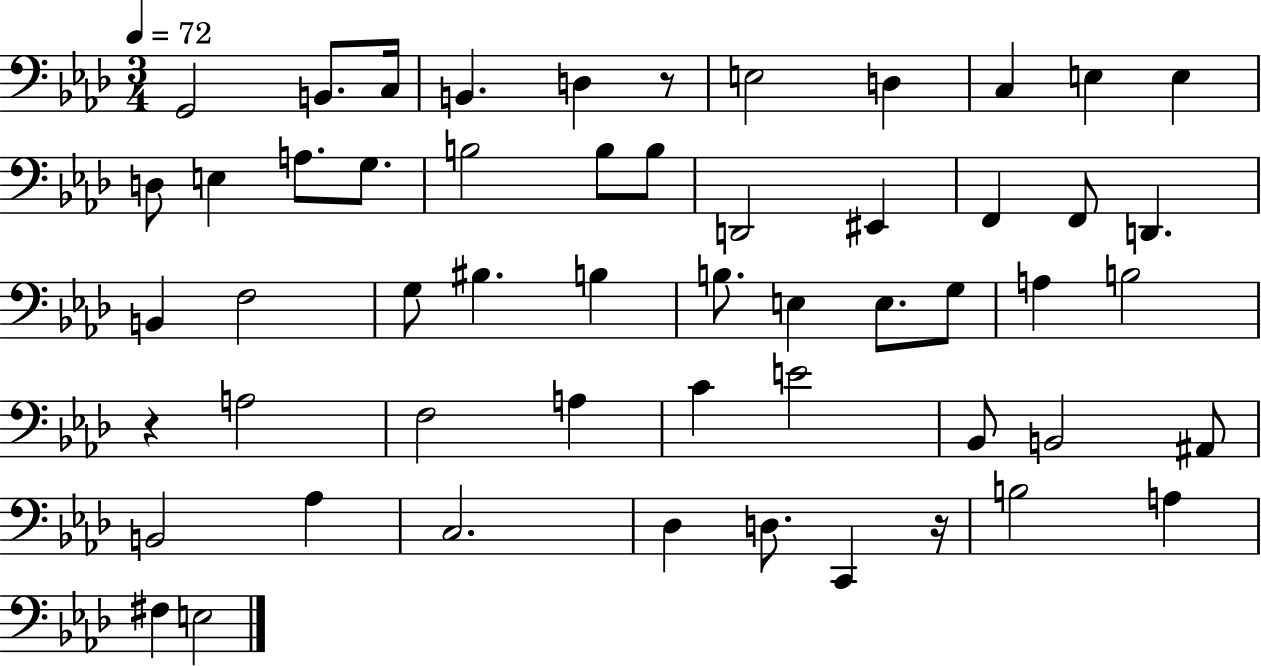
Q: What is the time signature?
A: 3/4